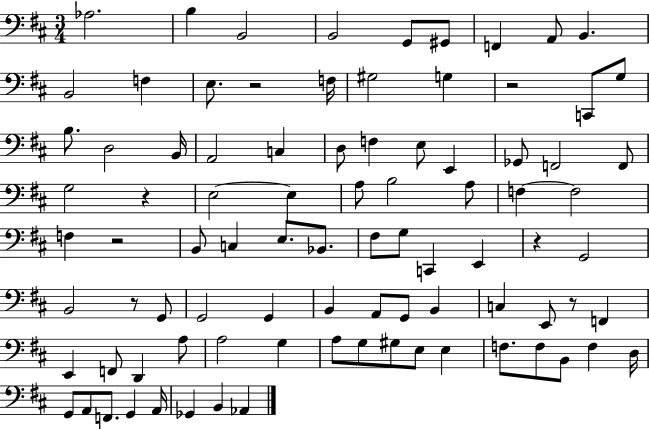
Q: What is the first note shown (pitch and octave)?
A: Ab3